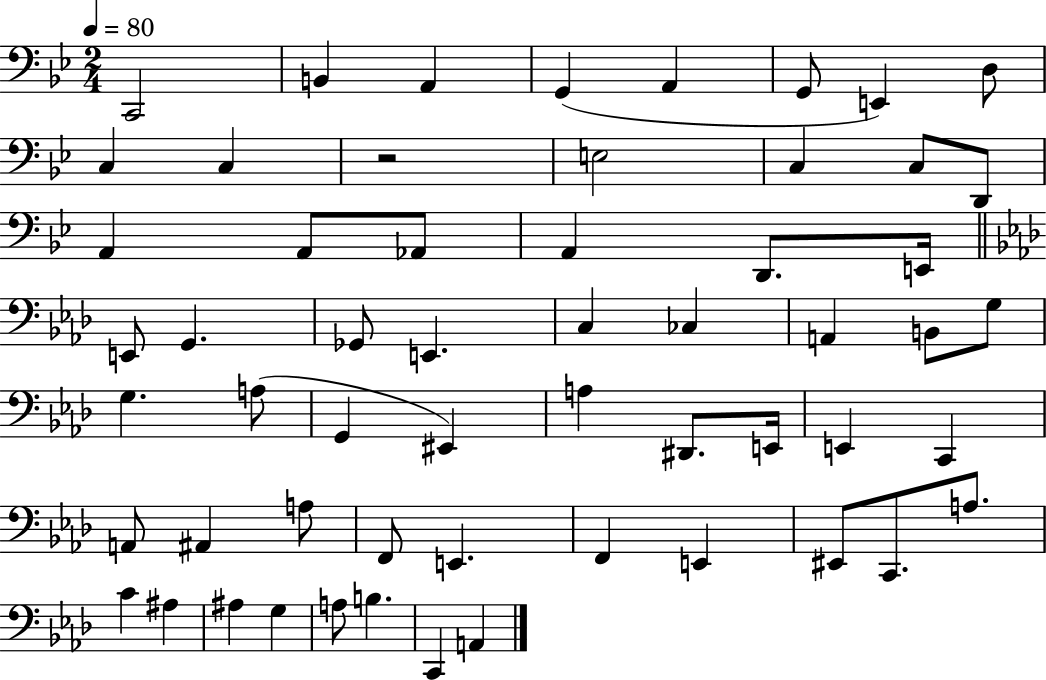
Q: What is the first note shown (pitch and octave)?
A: C2